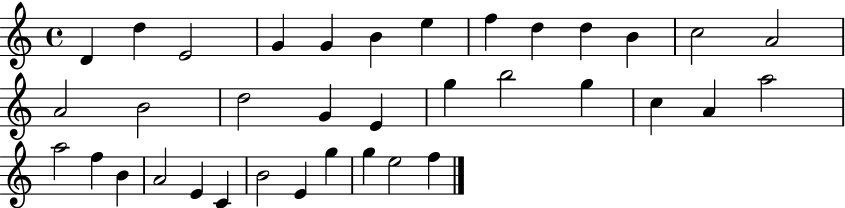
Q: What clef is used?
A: treble